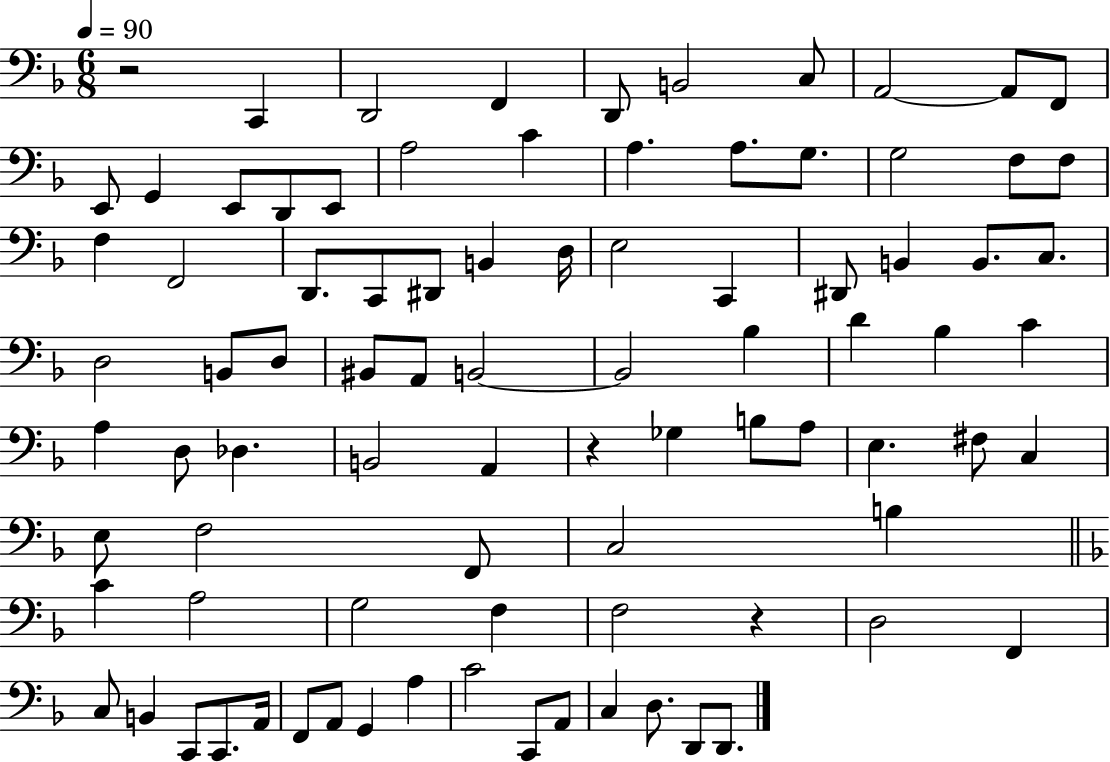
X:1
T:
M:6/8
L:1/8
Q:1/4=90
K:F clef=bass
z4 C,,2 | D,,4 F,,2 | D,, =B,,4 C, | A,,4- A,, F,, |
E,, G,,2 E,, D,, E,, | A,4 C2 | A,3 A,3/2 G,3/2 | G,4 F, F, |
F,2 F,,4 | D,,3/2 C,, ^D,, =B,,2 =D,/2 | E,4 C,,2 | ^D,, =B,,2 =B,,3/2 C,3/2 |
D,4 =B,, D, | ^B,, A,, =B,,4- | =B,,4 _B,2 | D2 B,2 C2 |
A,2 D, _D,3 | =B,,4 A,,2 | z2 _G,2 =B, A, | E,3 ^F, C,2 |
E, F,4 F,, | C,4 =B,2 ||
K:F clef=bass
C2 A,4 | G,4 F,2 | F,4 z2 | D,4 F,,2 |
C, =B,,2 C,, C,,3/2 A,,/2 | F,, A,, G,,2 A,2 | C4 C,, A,, | C,2 D,3/2 D,, D,,3/2 |]